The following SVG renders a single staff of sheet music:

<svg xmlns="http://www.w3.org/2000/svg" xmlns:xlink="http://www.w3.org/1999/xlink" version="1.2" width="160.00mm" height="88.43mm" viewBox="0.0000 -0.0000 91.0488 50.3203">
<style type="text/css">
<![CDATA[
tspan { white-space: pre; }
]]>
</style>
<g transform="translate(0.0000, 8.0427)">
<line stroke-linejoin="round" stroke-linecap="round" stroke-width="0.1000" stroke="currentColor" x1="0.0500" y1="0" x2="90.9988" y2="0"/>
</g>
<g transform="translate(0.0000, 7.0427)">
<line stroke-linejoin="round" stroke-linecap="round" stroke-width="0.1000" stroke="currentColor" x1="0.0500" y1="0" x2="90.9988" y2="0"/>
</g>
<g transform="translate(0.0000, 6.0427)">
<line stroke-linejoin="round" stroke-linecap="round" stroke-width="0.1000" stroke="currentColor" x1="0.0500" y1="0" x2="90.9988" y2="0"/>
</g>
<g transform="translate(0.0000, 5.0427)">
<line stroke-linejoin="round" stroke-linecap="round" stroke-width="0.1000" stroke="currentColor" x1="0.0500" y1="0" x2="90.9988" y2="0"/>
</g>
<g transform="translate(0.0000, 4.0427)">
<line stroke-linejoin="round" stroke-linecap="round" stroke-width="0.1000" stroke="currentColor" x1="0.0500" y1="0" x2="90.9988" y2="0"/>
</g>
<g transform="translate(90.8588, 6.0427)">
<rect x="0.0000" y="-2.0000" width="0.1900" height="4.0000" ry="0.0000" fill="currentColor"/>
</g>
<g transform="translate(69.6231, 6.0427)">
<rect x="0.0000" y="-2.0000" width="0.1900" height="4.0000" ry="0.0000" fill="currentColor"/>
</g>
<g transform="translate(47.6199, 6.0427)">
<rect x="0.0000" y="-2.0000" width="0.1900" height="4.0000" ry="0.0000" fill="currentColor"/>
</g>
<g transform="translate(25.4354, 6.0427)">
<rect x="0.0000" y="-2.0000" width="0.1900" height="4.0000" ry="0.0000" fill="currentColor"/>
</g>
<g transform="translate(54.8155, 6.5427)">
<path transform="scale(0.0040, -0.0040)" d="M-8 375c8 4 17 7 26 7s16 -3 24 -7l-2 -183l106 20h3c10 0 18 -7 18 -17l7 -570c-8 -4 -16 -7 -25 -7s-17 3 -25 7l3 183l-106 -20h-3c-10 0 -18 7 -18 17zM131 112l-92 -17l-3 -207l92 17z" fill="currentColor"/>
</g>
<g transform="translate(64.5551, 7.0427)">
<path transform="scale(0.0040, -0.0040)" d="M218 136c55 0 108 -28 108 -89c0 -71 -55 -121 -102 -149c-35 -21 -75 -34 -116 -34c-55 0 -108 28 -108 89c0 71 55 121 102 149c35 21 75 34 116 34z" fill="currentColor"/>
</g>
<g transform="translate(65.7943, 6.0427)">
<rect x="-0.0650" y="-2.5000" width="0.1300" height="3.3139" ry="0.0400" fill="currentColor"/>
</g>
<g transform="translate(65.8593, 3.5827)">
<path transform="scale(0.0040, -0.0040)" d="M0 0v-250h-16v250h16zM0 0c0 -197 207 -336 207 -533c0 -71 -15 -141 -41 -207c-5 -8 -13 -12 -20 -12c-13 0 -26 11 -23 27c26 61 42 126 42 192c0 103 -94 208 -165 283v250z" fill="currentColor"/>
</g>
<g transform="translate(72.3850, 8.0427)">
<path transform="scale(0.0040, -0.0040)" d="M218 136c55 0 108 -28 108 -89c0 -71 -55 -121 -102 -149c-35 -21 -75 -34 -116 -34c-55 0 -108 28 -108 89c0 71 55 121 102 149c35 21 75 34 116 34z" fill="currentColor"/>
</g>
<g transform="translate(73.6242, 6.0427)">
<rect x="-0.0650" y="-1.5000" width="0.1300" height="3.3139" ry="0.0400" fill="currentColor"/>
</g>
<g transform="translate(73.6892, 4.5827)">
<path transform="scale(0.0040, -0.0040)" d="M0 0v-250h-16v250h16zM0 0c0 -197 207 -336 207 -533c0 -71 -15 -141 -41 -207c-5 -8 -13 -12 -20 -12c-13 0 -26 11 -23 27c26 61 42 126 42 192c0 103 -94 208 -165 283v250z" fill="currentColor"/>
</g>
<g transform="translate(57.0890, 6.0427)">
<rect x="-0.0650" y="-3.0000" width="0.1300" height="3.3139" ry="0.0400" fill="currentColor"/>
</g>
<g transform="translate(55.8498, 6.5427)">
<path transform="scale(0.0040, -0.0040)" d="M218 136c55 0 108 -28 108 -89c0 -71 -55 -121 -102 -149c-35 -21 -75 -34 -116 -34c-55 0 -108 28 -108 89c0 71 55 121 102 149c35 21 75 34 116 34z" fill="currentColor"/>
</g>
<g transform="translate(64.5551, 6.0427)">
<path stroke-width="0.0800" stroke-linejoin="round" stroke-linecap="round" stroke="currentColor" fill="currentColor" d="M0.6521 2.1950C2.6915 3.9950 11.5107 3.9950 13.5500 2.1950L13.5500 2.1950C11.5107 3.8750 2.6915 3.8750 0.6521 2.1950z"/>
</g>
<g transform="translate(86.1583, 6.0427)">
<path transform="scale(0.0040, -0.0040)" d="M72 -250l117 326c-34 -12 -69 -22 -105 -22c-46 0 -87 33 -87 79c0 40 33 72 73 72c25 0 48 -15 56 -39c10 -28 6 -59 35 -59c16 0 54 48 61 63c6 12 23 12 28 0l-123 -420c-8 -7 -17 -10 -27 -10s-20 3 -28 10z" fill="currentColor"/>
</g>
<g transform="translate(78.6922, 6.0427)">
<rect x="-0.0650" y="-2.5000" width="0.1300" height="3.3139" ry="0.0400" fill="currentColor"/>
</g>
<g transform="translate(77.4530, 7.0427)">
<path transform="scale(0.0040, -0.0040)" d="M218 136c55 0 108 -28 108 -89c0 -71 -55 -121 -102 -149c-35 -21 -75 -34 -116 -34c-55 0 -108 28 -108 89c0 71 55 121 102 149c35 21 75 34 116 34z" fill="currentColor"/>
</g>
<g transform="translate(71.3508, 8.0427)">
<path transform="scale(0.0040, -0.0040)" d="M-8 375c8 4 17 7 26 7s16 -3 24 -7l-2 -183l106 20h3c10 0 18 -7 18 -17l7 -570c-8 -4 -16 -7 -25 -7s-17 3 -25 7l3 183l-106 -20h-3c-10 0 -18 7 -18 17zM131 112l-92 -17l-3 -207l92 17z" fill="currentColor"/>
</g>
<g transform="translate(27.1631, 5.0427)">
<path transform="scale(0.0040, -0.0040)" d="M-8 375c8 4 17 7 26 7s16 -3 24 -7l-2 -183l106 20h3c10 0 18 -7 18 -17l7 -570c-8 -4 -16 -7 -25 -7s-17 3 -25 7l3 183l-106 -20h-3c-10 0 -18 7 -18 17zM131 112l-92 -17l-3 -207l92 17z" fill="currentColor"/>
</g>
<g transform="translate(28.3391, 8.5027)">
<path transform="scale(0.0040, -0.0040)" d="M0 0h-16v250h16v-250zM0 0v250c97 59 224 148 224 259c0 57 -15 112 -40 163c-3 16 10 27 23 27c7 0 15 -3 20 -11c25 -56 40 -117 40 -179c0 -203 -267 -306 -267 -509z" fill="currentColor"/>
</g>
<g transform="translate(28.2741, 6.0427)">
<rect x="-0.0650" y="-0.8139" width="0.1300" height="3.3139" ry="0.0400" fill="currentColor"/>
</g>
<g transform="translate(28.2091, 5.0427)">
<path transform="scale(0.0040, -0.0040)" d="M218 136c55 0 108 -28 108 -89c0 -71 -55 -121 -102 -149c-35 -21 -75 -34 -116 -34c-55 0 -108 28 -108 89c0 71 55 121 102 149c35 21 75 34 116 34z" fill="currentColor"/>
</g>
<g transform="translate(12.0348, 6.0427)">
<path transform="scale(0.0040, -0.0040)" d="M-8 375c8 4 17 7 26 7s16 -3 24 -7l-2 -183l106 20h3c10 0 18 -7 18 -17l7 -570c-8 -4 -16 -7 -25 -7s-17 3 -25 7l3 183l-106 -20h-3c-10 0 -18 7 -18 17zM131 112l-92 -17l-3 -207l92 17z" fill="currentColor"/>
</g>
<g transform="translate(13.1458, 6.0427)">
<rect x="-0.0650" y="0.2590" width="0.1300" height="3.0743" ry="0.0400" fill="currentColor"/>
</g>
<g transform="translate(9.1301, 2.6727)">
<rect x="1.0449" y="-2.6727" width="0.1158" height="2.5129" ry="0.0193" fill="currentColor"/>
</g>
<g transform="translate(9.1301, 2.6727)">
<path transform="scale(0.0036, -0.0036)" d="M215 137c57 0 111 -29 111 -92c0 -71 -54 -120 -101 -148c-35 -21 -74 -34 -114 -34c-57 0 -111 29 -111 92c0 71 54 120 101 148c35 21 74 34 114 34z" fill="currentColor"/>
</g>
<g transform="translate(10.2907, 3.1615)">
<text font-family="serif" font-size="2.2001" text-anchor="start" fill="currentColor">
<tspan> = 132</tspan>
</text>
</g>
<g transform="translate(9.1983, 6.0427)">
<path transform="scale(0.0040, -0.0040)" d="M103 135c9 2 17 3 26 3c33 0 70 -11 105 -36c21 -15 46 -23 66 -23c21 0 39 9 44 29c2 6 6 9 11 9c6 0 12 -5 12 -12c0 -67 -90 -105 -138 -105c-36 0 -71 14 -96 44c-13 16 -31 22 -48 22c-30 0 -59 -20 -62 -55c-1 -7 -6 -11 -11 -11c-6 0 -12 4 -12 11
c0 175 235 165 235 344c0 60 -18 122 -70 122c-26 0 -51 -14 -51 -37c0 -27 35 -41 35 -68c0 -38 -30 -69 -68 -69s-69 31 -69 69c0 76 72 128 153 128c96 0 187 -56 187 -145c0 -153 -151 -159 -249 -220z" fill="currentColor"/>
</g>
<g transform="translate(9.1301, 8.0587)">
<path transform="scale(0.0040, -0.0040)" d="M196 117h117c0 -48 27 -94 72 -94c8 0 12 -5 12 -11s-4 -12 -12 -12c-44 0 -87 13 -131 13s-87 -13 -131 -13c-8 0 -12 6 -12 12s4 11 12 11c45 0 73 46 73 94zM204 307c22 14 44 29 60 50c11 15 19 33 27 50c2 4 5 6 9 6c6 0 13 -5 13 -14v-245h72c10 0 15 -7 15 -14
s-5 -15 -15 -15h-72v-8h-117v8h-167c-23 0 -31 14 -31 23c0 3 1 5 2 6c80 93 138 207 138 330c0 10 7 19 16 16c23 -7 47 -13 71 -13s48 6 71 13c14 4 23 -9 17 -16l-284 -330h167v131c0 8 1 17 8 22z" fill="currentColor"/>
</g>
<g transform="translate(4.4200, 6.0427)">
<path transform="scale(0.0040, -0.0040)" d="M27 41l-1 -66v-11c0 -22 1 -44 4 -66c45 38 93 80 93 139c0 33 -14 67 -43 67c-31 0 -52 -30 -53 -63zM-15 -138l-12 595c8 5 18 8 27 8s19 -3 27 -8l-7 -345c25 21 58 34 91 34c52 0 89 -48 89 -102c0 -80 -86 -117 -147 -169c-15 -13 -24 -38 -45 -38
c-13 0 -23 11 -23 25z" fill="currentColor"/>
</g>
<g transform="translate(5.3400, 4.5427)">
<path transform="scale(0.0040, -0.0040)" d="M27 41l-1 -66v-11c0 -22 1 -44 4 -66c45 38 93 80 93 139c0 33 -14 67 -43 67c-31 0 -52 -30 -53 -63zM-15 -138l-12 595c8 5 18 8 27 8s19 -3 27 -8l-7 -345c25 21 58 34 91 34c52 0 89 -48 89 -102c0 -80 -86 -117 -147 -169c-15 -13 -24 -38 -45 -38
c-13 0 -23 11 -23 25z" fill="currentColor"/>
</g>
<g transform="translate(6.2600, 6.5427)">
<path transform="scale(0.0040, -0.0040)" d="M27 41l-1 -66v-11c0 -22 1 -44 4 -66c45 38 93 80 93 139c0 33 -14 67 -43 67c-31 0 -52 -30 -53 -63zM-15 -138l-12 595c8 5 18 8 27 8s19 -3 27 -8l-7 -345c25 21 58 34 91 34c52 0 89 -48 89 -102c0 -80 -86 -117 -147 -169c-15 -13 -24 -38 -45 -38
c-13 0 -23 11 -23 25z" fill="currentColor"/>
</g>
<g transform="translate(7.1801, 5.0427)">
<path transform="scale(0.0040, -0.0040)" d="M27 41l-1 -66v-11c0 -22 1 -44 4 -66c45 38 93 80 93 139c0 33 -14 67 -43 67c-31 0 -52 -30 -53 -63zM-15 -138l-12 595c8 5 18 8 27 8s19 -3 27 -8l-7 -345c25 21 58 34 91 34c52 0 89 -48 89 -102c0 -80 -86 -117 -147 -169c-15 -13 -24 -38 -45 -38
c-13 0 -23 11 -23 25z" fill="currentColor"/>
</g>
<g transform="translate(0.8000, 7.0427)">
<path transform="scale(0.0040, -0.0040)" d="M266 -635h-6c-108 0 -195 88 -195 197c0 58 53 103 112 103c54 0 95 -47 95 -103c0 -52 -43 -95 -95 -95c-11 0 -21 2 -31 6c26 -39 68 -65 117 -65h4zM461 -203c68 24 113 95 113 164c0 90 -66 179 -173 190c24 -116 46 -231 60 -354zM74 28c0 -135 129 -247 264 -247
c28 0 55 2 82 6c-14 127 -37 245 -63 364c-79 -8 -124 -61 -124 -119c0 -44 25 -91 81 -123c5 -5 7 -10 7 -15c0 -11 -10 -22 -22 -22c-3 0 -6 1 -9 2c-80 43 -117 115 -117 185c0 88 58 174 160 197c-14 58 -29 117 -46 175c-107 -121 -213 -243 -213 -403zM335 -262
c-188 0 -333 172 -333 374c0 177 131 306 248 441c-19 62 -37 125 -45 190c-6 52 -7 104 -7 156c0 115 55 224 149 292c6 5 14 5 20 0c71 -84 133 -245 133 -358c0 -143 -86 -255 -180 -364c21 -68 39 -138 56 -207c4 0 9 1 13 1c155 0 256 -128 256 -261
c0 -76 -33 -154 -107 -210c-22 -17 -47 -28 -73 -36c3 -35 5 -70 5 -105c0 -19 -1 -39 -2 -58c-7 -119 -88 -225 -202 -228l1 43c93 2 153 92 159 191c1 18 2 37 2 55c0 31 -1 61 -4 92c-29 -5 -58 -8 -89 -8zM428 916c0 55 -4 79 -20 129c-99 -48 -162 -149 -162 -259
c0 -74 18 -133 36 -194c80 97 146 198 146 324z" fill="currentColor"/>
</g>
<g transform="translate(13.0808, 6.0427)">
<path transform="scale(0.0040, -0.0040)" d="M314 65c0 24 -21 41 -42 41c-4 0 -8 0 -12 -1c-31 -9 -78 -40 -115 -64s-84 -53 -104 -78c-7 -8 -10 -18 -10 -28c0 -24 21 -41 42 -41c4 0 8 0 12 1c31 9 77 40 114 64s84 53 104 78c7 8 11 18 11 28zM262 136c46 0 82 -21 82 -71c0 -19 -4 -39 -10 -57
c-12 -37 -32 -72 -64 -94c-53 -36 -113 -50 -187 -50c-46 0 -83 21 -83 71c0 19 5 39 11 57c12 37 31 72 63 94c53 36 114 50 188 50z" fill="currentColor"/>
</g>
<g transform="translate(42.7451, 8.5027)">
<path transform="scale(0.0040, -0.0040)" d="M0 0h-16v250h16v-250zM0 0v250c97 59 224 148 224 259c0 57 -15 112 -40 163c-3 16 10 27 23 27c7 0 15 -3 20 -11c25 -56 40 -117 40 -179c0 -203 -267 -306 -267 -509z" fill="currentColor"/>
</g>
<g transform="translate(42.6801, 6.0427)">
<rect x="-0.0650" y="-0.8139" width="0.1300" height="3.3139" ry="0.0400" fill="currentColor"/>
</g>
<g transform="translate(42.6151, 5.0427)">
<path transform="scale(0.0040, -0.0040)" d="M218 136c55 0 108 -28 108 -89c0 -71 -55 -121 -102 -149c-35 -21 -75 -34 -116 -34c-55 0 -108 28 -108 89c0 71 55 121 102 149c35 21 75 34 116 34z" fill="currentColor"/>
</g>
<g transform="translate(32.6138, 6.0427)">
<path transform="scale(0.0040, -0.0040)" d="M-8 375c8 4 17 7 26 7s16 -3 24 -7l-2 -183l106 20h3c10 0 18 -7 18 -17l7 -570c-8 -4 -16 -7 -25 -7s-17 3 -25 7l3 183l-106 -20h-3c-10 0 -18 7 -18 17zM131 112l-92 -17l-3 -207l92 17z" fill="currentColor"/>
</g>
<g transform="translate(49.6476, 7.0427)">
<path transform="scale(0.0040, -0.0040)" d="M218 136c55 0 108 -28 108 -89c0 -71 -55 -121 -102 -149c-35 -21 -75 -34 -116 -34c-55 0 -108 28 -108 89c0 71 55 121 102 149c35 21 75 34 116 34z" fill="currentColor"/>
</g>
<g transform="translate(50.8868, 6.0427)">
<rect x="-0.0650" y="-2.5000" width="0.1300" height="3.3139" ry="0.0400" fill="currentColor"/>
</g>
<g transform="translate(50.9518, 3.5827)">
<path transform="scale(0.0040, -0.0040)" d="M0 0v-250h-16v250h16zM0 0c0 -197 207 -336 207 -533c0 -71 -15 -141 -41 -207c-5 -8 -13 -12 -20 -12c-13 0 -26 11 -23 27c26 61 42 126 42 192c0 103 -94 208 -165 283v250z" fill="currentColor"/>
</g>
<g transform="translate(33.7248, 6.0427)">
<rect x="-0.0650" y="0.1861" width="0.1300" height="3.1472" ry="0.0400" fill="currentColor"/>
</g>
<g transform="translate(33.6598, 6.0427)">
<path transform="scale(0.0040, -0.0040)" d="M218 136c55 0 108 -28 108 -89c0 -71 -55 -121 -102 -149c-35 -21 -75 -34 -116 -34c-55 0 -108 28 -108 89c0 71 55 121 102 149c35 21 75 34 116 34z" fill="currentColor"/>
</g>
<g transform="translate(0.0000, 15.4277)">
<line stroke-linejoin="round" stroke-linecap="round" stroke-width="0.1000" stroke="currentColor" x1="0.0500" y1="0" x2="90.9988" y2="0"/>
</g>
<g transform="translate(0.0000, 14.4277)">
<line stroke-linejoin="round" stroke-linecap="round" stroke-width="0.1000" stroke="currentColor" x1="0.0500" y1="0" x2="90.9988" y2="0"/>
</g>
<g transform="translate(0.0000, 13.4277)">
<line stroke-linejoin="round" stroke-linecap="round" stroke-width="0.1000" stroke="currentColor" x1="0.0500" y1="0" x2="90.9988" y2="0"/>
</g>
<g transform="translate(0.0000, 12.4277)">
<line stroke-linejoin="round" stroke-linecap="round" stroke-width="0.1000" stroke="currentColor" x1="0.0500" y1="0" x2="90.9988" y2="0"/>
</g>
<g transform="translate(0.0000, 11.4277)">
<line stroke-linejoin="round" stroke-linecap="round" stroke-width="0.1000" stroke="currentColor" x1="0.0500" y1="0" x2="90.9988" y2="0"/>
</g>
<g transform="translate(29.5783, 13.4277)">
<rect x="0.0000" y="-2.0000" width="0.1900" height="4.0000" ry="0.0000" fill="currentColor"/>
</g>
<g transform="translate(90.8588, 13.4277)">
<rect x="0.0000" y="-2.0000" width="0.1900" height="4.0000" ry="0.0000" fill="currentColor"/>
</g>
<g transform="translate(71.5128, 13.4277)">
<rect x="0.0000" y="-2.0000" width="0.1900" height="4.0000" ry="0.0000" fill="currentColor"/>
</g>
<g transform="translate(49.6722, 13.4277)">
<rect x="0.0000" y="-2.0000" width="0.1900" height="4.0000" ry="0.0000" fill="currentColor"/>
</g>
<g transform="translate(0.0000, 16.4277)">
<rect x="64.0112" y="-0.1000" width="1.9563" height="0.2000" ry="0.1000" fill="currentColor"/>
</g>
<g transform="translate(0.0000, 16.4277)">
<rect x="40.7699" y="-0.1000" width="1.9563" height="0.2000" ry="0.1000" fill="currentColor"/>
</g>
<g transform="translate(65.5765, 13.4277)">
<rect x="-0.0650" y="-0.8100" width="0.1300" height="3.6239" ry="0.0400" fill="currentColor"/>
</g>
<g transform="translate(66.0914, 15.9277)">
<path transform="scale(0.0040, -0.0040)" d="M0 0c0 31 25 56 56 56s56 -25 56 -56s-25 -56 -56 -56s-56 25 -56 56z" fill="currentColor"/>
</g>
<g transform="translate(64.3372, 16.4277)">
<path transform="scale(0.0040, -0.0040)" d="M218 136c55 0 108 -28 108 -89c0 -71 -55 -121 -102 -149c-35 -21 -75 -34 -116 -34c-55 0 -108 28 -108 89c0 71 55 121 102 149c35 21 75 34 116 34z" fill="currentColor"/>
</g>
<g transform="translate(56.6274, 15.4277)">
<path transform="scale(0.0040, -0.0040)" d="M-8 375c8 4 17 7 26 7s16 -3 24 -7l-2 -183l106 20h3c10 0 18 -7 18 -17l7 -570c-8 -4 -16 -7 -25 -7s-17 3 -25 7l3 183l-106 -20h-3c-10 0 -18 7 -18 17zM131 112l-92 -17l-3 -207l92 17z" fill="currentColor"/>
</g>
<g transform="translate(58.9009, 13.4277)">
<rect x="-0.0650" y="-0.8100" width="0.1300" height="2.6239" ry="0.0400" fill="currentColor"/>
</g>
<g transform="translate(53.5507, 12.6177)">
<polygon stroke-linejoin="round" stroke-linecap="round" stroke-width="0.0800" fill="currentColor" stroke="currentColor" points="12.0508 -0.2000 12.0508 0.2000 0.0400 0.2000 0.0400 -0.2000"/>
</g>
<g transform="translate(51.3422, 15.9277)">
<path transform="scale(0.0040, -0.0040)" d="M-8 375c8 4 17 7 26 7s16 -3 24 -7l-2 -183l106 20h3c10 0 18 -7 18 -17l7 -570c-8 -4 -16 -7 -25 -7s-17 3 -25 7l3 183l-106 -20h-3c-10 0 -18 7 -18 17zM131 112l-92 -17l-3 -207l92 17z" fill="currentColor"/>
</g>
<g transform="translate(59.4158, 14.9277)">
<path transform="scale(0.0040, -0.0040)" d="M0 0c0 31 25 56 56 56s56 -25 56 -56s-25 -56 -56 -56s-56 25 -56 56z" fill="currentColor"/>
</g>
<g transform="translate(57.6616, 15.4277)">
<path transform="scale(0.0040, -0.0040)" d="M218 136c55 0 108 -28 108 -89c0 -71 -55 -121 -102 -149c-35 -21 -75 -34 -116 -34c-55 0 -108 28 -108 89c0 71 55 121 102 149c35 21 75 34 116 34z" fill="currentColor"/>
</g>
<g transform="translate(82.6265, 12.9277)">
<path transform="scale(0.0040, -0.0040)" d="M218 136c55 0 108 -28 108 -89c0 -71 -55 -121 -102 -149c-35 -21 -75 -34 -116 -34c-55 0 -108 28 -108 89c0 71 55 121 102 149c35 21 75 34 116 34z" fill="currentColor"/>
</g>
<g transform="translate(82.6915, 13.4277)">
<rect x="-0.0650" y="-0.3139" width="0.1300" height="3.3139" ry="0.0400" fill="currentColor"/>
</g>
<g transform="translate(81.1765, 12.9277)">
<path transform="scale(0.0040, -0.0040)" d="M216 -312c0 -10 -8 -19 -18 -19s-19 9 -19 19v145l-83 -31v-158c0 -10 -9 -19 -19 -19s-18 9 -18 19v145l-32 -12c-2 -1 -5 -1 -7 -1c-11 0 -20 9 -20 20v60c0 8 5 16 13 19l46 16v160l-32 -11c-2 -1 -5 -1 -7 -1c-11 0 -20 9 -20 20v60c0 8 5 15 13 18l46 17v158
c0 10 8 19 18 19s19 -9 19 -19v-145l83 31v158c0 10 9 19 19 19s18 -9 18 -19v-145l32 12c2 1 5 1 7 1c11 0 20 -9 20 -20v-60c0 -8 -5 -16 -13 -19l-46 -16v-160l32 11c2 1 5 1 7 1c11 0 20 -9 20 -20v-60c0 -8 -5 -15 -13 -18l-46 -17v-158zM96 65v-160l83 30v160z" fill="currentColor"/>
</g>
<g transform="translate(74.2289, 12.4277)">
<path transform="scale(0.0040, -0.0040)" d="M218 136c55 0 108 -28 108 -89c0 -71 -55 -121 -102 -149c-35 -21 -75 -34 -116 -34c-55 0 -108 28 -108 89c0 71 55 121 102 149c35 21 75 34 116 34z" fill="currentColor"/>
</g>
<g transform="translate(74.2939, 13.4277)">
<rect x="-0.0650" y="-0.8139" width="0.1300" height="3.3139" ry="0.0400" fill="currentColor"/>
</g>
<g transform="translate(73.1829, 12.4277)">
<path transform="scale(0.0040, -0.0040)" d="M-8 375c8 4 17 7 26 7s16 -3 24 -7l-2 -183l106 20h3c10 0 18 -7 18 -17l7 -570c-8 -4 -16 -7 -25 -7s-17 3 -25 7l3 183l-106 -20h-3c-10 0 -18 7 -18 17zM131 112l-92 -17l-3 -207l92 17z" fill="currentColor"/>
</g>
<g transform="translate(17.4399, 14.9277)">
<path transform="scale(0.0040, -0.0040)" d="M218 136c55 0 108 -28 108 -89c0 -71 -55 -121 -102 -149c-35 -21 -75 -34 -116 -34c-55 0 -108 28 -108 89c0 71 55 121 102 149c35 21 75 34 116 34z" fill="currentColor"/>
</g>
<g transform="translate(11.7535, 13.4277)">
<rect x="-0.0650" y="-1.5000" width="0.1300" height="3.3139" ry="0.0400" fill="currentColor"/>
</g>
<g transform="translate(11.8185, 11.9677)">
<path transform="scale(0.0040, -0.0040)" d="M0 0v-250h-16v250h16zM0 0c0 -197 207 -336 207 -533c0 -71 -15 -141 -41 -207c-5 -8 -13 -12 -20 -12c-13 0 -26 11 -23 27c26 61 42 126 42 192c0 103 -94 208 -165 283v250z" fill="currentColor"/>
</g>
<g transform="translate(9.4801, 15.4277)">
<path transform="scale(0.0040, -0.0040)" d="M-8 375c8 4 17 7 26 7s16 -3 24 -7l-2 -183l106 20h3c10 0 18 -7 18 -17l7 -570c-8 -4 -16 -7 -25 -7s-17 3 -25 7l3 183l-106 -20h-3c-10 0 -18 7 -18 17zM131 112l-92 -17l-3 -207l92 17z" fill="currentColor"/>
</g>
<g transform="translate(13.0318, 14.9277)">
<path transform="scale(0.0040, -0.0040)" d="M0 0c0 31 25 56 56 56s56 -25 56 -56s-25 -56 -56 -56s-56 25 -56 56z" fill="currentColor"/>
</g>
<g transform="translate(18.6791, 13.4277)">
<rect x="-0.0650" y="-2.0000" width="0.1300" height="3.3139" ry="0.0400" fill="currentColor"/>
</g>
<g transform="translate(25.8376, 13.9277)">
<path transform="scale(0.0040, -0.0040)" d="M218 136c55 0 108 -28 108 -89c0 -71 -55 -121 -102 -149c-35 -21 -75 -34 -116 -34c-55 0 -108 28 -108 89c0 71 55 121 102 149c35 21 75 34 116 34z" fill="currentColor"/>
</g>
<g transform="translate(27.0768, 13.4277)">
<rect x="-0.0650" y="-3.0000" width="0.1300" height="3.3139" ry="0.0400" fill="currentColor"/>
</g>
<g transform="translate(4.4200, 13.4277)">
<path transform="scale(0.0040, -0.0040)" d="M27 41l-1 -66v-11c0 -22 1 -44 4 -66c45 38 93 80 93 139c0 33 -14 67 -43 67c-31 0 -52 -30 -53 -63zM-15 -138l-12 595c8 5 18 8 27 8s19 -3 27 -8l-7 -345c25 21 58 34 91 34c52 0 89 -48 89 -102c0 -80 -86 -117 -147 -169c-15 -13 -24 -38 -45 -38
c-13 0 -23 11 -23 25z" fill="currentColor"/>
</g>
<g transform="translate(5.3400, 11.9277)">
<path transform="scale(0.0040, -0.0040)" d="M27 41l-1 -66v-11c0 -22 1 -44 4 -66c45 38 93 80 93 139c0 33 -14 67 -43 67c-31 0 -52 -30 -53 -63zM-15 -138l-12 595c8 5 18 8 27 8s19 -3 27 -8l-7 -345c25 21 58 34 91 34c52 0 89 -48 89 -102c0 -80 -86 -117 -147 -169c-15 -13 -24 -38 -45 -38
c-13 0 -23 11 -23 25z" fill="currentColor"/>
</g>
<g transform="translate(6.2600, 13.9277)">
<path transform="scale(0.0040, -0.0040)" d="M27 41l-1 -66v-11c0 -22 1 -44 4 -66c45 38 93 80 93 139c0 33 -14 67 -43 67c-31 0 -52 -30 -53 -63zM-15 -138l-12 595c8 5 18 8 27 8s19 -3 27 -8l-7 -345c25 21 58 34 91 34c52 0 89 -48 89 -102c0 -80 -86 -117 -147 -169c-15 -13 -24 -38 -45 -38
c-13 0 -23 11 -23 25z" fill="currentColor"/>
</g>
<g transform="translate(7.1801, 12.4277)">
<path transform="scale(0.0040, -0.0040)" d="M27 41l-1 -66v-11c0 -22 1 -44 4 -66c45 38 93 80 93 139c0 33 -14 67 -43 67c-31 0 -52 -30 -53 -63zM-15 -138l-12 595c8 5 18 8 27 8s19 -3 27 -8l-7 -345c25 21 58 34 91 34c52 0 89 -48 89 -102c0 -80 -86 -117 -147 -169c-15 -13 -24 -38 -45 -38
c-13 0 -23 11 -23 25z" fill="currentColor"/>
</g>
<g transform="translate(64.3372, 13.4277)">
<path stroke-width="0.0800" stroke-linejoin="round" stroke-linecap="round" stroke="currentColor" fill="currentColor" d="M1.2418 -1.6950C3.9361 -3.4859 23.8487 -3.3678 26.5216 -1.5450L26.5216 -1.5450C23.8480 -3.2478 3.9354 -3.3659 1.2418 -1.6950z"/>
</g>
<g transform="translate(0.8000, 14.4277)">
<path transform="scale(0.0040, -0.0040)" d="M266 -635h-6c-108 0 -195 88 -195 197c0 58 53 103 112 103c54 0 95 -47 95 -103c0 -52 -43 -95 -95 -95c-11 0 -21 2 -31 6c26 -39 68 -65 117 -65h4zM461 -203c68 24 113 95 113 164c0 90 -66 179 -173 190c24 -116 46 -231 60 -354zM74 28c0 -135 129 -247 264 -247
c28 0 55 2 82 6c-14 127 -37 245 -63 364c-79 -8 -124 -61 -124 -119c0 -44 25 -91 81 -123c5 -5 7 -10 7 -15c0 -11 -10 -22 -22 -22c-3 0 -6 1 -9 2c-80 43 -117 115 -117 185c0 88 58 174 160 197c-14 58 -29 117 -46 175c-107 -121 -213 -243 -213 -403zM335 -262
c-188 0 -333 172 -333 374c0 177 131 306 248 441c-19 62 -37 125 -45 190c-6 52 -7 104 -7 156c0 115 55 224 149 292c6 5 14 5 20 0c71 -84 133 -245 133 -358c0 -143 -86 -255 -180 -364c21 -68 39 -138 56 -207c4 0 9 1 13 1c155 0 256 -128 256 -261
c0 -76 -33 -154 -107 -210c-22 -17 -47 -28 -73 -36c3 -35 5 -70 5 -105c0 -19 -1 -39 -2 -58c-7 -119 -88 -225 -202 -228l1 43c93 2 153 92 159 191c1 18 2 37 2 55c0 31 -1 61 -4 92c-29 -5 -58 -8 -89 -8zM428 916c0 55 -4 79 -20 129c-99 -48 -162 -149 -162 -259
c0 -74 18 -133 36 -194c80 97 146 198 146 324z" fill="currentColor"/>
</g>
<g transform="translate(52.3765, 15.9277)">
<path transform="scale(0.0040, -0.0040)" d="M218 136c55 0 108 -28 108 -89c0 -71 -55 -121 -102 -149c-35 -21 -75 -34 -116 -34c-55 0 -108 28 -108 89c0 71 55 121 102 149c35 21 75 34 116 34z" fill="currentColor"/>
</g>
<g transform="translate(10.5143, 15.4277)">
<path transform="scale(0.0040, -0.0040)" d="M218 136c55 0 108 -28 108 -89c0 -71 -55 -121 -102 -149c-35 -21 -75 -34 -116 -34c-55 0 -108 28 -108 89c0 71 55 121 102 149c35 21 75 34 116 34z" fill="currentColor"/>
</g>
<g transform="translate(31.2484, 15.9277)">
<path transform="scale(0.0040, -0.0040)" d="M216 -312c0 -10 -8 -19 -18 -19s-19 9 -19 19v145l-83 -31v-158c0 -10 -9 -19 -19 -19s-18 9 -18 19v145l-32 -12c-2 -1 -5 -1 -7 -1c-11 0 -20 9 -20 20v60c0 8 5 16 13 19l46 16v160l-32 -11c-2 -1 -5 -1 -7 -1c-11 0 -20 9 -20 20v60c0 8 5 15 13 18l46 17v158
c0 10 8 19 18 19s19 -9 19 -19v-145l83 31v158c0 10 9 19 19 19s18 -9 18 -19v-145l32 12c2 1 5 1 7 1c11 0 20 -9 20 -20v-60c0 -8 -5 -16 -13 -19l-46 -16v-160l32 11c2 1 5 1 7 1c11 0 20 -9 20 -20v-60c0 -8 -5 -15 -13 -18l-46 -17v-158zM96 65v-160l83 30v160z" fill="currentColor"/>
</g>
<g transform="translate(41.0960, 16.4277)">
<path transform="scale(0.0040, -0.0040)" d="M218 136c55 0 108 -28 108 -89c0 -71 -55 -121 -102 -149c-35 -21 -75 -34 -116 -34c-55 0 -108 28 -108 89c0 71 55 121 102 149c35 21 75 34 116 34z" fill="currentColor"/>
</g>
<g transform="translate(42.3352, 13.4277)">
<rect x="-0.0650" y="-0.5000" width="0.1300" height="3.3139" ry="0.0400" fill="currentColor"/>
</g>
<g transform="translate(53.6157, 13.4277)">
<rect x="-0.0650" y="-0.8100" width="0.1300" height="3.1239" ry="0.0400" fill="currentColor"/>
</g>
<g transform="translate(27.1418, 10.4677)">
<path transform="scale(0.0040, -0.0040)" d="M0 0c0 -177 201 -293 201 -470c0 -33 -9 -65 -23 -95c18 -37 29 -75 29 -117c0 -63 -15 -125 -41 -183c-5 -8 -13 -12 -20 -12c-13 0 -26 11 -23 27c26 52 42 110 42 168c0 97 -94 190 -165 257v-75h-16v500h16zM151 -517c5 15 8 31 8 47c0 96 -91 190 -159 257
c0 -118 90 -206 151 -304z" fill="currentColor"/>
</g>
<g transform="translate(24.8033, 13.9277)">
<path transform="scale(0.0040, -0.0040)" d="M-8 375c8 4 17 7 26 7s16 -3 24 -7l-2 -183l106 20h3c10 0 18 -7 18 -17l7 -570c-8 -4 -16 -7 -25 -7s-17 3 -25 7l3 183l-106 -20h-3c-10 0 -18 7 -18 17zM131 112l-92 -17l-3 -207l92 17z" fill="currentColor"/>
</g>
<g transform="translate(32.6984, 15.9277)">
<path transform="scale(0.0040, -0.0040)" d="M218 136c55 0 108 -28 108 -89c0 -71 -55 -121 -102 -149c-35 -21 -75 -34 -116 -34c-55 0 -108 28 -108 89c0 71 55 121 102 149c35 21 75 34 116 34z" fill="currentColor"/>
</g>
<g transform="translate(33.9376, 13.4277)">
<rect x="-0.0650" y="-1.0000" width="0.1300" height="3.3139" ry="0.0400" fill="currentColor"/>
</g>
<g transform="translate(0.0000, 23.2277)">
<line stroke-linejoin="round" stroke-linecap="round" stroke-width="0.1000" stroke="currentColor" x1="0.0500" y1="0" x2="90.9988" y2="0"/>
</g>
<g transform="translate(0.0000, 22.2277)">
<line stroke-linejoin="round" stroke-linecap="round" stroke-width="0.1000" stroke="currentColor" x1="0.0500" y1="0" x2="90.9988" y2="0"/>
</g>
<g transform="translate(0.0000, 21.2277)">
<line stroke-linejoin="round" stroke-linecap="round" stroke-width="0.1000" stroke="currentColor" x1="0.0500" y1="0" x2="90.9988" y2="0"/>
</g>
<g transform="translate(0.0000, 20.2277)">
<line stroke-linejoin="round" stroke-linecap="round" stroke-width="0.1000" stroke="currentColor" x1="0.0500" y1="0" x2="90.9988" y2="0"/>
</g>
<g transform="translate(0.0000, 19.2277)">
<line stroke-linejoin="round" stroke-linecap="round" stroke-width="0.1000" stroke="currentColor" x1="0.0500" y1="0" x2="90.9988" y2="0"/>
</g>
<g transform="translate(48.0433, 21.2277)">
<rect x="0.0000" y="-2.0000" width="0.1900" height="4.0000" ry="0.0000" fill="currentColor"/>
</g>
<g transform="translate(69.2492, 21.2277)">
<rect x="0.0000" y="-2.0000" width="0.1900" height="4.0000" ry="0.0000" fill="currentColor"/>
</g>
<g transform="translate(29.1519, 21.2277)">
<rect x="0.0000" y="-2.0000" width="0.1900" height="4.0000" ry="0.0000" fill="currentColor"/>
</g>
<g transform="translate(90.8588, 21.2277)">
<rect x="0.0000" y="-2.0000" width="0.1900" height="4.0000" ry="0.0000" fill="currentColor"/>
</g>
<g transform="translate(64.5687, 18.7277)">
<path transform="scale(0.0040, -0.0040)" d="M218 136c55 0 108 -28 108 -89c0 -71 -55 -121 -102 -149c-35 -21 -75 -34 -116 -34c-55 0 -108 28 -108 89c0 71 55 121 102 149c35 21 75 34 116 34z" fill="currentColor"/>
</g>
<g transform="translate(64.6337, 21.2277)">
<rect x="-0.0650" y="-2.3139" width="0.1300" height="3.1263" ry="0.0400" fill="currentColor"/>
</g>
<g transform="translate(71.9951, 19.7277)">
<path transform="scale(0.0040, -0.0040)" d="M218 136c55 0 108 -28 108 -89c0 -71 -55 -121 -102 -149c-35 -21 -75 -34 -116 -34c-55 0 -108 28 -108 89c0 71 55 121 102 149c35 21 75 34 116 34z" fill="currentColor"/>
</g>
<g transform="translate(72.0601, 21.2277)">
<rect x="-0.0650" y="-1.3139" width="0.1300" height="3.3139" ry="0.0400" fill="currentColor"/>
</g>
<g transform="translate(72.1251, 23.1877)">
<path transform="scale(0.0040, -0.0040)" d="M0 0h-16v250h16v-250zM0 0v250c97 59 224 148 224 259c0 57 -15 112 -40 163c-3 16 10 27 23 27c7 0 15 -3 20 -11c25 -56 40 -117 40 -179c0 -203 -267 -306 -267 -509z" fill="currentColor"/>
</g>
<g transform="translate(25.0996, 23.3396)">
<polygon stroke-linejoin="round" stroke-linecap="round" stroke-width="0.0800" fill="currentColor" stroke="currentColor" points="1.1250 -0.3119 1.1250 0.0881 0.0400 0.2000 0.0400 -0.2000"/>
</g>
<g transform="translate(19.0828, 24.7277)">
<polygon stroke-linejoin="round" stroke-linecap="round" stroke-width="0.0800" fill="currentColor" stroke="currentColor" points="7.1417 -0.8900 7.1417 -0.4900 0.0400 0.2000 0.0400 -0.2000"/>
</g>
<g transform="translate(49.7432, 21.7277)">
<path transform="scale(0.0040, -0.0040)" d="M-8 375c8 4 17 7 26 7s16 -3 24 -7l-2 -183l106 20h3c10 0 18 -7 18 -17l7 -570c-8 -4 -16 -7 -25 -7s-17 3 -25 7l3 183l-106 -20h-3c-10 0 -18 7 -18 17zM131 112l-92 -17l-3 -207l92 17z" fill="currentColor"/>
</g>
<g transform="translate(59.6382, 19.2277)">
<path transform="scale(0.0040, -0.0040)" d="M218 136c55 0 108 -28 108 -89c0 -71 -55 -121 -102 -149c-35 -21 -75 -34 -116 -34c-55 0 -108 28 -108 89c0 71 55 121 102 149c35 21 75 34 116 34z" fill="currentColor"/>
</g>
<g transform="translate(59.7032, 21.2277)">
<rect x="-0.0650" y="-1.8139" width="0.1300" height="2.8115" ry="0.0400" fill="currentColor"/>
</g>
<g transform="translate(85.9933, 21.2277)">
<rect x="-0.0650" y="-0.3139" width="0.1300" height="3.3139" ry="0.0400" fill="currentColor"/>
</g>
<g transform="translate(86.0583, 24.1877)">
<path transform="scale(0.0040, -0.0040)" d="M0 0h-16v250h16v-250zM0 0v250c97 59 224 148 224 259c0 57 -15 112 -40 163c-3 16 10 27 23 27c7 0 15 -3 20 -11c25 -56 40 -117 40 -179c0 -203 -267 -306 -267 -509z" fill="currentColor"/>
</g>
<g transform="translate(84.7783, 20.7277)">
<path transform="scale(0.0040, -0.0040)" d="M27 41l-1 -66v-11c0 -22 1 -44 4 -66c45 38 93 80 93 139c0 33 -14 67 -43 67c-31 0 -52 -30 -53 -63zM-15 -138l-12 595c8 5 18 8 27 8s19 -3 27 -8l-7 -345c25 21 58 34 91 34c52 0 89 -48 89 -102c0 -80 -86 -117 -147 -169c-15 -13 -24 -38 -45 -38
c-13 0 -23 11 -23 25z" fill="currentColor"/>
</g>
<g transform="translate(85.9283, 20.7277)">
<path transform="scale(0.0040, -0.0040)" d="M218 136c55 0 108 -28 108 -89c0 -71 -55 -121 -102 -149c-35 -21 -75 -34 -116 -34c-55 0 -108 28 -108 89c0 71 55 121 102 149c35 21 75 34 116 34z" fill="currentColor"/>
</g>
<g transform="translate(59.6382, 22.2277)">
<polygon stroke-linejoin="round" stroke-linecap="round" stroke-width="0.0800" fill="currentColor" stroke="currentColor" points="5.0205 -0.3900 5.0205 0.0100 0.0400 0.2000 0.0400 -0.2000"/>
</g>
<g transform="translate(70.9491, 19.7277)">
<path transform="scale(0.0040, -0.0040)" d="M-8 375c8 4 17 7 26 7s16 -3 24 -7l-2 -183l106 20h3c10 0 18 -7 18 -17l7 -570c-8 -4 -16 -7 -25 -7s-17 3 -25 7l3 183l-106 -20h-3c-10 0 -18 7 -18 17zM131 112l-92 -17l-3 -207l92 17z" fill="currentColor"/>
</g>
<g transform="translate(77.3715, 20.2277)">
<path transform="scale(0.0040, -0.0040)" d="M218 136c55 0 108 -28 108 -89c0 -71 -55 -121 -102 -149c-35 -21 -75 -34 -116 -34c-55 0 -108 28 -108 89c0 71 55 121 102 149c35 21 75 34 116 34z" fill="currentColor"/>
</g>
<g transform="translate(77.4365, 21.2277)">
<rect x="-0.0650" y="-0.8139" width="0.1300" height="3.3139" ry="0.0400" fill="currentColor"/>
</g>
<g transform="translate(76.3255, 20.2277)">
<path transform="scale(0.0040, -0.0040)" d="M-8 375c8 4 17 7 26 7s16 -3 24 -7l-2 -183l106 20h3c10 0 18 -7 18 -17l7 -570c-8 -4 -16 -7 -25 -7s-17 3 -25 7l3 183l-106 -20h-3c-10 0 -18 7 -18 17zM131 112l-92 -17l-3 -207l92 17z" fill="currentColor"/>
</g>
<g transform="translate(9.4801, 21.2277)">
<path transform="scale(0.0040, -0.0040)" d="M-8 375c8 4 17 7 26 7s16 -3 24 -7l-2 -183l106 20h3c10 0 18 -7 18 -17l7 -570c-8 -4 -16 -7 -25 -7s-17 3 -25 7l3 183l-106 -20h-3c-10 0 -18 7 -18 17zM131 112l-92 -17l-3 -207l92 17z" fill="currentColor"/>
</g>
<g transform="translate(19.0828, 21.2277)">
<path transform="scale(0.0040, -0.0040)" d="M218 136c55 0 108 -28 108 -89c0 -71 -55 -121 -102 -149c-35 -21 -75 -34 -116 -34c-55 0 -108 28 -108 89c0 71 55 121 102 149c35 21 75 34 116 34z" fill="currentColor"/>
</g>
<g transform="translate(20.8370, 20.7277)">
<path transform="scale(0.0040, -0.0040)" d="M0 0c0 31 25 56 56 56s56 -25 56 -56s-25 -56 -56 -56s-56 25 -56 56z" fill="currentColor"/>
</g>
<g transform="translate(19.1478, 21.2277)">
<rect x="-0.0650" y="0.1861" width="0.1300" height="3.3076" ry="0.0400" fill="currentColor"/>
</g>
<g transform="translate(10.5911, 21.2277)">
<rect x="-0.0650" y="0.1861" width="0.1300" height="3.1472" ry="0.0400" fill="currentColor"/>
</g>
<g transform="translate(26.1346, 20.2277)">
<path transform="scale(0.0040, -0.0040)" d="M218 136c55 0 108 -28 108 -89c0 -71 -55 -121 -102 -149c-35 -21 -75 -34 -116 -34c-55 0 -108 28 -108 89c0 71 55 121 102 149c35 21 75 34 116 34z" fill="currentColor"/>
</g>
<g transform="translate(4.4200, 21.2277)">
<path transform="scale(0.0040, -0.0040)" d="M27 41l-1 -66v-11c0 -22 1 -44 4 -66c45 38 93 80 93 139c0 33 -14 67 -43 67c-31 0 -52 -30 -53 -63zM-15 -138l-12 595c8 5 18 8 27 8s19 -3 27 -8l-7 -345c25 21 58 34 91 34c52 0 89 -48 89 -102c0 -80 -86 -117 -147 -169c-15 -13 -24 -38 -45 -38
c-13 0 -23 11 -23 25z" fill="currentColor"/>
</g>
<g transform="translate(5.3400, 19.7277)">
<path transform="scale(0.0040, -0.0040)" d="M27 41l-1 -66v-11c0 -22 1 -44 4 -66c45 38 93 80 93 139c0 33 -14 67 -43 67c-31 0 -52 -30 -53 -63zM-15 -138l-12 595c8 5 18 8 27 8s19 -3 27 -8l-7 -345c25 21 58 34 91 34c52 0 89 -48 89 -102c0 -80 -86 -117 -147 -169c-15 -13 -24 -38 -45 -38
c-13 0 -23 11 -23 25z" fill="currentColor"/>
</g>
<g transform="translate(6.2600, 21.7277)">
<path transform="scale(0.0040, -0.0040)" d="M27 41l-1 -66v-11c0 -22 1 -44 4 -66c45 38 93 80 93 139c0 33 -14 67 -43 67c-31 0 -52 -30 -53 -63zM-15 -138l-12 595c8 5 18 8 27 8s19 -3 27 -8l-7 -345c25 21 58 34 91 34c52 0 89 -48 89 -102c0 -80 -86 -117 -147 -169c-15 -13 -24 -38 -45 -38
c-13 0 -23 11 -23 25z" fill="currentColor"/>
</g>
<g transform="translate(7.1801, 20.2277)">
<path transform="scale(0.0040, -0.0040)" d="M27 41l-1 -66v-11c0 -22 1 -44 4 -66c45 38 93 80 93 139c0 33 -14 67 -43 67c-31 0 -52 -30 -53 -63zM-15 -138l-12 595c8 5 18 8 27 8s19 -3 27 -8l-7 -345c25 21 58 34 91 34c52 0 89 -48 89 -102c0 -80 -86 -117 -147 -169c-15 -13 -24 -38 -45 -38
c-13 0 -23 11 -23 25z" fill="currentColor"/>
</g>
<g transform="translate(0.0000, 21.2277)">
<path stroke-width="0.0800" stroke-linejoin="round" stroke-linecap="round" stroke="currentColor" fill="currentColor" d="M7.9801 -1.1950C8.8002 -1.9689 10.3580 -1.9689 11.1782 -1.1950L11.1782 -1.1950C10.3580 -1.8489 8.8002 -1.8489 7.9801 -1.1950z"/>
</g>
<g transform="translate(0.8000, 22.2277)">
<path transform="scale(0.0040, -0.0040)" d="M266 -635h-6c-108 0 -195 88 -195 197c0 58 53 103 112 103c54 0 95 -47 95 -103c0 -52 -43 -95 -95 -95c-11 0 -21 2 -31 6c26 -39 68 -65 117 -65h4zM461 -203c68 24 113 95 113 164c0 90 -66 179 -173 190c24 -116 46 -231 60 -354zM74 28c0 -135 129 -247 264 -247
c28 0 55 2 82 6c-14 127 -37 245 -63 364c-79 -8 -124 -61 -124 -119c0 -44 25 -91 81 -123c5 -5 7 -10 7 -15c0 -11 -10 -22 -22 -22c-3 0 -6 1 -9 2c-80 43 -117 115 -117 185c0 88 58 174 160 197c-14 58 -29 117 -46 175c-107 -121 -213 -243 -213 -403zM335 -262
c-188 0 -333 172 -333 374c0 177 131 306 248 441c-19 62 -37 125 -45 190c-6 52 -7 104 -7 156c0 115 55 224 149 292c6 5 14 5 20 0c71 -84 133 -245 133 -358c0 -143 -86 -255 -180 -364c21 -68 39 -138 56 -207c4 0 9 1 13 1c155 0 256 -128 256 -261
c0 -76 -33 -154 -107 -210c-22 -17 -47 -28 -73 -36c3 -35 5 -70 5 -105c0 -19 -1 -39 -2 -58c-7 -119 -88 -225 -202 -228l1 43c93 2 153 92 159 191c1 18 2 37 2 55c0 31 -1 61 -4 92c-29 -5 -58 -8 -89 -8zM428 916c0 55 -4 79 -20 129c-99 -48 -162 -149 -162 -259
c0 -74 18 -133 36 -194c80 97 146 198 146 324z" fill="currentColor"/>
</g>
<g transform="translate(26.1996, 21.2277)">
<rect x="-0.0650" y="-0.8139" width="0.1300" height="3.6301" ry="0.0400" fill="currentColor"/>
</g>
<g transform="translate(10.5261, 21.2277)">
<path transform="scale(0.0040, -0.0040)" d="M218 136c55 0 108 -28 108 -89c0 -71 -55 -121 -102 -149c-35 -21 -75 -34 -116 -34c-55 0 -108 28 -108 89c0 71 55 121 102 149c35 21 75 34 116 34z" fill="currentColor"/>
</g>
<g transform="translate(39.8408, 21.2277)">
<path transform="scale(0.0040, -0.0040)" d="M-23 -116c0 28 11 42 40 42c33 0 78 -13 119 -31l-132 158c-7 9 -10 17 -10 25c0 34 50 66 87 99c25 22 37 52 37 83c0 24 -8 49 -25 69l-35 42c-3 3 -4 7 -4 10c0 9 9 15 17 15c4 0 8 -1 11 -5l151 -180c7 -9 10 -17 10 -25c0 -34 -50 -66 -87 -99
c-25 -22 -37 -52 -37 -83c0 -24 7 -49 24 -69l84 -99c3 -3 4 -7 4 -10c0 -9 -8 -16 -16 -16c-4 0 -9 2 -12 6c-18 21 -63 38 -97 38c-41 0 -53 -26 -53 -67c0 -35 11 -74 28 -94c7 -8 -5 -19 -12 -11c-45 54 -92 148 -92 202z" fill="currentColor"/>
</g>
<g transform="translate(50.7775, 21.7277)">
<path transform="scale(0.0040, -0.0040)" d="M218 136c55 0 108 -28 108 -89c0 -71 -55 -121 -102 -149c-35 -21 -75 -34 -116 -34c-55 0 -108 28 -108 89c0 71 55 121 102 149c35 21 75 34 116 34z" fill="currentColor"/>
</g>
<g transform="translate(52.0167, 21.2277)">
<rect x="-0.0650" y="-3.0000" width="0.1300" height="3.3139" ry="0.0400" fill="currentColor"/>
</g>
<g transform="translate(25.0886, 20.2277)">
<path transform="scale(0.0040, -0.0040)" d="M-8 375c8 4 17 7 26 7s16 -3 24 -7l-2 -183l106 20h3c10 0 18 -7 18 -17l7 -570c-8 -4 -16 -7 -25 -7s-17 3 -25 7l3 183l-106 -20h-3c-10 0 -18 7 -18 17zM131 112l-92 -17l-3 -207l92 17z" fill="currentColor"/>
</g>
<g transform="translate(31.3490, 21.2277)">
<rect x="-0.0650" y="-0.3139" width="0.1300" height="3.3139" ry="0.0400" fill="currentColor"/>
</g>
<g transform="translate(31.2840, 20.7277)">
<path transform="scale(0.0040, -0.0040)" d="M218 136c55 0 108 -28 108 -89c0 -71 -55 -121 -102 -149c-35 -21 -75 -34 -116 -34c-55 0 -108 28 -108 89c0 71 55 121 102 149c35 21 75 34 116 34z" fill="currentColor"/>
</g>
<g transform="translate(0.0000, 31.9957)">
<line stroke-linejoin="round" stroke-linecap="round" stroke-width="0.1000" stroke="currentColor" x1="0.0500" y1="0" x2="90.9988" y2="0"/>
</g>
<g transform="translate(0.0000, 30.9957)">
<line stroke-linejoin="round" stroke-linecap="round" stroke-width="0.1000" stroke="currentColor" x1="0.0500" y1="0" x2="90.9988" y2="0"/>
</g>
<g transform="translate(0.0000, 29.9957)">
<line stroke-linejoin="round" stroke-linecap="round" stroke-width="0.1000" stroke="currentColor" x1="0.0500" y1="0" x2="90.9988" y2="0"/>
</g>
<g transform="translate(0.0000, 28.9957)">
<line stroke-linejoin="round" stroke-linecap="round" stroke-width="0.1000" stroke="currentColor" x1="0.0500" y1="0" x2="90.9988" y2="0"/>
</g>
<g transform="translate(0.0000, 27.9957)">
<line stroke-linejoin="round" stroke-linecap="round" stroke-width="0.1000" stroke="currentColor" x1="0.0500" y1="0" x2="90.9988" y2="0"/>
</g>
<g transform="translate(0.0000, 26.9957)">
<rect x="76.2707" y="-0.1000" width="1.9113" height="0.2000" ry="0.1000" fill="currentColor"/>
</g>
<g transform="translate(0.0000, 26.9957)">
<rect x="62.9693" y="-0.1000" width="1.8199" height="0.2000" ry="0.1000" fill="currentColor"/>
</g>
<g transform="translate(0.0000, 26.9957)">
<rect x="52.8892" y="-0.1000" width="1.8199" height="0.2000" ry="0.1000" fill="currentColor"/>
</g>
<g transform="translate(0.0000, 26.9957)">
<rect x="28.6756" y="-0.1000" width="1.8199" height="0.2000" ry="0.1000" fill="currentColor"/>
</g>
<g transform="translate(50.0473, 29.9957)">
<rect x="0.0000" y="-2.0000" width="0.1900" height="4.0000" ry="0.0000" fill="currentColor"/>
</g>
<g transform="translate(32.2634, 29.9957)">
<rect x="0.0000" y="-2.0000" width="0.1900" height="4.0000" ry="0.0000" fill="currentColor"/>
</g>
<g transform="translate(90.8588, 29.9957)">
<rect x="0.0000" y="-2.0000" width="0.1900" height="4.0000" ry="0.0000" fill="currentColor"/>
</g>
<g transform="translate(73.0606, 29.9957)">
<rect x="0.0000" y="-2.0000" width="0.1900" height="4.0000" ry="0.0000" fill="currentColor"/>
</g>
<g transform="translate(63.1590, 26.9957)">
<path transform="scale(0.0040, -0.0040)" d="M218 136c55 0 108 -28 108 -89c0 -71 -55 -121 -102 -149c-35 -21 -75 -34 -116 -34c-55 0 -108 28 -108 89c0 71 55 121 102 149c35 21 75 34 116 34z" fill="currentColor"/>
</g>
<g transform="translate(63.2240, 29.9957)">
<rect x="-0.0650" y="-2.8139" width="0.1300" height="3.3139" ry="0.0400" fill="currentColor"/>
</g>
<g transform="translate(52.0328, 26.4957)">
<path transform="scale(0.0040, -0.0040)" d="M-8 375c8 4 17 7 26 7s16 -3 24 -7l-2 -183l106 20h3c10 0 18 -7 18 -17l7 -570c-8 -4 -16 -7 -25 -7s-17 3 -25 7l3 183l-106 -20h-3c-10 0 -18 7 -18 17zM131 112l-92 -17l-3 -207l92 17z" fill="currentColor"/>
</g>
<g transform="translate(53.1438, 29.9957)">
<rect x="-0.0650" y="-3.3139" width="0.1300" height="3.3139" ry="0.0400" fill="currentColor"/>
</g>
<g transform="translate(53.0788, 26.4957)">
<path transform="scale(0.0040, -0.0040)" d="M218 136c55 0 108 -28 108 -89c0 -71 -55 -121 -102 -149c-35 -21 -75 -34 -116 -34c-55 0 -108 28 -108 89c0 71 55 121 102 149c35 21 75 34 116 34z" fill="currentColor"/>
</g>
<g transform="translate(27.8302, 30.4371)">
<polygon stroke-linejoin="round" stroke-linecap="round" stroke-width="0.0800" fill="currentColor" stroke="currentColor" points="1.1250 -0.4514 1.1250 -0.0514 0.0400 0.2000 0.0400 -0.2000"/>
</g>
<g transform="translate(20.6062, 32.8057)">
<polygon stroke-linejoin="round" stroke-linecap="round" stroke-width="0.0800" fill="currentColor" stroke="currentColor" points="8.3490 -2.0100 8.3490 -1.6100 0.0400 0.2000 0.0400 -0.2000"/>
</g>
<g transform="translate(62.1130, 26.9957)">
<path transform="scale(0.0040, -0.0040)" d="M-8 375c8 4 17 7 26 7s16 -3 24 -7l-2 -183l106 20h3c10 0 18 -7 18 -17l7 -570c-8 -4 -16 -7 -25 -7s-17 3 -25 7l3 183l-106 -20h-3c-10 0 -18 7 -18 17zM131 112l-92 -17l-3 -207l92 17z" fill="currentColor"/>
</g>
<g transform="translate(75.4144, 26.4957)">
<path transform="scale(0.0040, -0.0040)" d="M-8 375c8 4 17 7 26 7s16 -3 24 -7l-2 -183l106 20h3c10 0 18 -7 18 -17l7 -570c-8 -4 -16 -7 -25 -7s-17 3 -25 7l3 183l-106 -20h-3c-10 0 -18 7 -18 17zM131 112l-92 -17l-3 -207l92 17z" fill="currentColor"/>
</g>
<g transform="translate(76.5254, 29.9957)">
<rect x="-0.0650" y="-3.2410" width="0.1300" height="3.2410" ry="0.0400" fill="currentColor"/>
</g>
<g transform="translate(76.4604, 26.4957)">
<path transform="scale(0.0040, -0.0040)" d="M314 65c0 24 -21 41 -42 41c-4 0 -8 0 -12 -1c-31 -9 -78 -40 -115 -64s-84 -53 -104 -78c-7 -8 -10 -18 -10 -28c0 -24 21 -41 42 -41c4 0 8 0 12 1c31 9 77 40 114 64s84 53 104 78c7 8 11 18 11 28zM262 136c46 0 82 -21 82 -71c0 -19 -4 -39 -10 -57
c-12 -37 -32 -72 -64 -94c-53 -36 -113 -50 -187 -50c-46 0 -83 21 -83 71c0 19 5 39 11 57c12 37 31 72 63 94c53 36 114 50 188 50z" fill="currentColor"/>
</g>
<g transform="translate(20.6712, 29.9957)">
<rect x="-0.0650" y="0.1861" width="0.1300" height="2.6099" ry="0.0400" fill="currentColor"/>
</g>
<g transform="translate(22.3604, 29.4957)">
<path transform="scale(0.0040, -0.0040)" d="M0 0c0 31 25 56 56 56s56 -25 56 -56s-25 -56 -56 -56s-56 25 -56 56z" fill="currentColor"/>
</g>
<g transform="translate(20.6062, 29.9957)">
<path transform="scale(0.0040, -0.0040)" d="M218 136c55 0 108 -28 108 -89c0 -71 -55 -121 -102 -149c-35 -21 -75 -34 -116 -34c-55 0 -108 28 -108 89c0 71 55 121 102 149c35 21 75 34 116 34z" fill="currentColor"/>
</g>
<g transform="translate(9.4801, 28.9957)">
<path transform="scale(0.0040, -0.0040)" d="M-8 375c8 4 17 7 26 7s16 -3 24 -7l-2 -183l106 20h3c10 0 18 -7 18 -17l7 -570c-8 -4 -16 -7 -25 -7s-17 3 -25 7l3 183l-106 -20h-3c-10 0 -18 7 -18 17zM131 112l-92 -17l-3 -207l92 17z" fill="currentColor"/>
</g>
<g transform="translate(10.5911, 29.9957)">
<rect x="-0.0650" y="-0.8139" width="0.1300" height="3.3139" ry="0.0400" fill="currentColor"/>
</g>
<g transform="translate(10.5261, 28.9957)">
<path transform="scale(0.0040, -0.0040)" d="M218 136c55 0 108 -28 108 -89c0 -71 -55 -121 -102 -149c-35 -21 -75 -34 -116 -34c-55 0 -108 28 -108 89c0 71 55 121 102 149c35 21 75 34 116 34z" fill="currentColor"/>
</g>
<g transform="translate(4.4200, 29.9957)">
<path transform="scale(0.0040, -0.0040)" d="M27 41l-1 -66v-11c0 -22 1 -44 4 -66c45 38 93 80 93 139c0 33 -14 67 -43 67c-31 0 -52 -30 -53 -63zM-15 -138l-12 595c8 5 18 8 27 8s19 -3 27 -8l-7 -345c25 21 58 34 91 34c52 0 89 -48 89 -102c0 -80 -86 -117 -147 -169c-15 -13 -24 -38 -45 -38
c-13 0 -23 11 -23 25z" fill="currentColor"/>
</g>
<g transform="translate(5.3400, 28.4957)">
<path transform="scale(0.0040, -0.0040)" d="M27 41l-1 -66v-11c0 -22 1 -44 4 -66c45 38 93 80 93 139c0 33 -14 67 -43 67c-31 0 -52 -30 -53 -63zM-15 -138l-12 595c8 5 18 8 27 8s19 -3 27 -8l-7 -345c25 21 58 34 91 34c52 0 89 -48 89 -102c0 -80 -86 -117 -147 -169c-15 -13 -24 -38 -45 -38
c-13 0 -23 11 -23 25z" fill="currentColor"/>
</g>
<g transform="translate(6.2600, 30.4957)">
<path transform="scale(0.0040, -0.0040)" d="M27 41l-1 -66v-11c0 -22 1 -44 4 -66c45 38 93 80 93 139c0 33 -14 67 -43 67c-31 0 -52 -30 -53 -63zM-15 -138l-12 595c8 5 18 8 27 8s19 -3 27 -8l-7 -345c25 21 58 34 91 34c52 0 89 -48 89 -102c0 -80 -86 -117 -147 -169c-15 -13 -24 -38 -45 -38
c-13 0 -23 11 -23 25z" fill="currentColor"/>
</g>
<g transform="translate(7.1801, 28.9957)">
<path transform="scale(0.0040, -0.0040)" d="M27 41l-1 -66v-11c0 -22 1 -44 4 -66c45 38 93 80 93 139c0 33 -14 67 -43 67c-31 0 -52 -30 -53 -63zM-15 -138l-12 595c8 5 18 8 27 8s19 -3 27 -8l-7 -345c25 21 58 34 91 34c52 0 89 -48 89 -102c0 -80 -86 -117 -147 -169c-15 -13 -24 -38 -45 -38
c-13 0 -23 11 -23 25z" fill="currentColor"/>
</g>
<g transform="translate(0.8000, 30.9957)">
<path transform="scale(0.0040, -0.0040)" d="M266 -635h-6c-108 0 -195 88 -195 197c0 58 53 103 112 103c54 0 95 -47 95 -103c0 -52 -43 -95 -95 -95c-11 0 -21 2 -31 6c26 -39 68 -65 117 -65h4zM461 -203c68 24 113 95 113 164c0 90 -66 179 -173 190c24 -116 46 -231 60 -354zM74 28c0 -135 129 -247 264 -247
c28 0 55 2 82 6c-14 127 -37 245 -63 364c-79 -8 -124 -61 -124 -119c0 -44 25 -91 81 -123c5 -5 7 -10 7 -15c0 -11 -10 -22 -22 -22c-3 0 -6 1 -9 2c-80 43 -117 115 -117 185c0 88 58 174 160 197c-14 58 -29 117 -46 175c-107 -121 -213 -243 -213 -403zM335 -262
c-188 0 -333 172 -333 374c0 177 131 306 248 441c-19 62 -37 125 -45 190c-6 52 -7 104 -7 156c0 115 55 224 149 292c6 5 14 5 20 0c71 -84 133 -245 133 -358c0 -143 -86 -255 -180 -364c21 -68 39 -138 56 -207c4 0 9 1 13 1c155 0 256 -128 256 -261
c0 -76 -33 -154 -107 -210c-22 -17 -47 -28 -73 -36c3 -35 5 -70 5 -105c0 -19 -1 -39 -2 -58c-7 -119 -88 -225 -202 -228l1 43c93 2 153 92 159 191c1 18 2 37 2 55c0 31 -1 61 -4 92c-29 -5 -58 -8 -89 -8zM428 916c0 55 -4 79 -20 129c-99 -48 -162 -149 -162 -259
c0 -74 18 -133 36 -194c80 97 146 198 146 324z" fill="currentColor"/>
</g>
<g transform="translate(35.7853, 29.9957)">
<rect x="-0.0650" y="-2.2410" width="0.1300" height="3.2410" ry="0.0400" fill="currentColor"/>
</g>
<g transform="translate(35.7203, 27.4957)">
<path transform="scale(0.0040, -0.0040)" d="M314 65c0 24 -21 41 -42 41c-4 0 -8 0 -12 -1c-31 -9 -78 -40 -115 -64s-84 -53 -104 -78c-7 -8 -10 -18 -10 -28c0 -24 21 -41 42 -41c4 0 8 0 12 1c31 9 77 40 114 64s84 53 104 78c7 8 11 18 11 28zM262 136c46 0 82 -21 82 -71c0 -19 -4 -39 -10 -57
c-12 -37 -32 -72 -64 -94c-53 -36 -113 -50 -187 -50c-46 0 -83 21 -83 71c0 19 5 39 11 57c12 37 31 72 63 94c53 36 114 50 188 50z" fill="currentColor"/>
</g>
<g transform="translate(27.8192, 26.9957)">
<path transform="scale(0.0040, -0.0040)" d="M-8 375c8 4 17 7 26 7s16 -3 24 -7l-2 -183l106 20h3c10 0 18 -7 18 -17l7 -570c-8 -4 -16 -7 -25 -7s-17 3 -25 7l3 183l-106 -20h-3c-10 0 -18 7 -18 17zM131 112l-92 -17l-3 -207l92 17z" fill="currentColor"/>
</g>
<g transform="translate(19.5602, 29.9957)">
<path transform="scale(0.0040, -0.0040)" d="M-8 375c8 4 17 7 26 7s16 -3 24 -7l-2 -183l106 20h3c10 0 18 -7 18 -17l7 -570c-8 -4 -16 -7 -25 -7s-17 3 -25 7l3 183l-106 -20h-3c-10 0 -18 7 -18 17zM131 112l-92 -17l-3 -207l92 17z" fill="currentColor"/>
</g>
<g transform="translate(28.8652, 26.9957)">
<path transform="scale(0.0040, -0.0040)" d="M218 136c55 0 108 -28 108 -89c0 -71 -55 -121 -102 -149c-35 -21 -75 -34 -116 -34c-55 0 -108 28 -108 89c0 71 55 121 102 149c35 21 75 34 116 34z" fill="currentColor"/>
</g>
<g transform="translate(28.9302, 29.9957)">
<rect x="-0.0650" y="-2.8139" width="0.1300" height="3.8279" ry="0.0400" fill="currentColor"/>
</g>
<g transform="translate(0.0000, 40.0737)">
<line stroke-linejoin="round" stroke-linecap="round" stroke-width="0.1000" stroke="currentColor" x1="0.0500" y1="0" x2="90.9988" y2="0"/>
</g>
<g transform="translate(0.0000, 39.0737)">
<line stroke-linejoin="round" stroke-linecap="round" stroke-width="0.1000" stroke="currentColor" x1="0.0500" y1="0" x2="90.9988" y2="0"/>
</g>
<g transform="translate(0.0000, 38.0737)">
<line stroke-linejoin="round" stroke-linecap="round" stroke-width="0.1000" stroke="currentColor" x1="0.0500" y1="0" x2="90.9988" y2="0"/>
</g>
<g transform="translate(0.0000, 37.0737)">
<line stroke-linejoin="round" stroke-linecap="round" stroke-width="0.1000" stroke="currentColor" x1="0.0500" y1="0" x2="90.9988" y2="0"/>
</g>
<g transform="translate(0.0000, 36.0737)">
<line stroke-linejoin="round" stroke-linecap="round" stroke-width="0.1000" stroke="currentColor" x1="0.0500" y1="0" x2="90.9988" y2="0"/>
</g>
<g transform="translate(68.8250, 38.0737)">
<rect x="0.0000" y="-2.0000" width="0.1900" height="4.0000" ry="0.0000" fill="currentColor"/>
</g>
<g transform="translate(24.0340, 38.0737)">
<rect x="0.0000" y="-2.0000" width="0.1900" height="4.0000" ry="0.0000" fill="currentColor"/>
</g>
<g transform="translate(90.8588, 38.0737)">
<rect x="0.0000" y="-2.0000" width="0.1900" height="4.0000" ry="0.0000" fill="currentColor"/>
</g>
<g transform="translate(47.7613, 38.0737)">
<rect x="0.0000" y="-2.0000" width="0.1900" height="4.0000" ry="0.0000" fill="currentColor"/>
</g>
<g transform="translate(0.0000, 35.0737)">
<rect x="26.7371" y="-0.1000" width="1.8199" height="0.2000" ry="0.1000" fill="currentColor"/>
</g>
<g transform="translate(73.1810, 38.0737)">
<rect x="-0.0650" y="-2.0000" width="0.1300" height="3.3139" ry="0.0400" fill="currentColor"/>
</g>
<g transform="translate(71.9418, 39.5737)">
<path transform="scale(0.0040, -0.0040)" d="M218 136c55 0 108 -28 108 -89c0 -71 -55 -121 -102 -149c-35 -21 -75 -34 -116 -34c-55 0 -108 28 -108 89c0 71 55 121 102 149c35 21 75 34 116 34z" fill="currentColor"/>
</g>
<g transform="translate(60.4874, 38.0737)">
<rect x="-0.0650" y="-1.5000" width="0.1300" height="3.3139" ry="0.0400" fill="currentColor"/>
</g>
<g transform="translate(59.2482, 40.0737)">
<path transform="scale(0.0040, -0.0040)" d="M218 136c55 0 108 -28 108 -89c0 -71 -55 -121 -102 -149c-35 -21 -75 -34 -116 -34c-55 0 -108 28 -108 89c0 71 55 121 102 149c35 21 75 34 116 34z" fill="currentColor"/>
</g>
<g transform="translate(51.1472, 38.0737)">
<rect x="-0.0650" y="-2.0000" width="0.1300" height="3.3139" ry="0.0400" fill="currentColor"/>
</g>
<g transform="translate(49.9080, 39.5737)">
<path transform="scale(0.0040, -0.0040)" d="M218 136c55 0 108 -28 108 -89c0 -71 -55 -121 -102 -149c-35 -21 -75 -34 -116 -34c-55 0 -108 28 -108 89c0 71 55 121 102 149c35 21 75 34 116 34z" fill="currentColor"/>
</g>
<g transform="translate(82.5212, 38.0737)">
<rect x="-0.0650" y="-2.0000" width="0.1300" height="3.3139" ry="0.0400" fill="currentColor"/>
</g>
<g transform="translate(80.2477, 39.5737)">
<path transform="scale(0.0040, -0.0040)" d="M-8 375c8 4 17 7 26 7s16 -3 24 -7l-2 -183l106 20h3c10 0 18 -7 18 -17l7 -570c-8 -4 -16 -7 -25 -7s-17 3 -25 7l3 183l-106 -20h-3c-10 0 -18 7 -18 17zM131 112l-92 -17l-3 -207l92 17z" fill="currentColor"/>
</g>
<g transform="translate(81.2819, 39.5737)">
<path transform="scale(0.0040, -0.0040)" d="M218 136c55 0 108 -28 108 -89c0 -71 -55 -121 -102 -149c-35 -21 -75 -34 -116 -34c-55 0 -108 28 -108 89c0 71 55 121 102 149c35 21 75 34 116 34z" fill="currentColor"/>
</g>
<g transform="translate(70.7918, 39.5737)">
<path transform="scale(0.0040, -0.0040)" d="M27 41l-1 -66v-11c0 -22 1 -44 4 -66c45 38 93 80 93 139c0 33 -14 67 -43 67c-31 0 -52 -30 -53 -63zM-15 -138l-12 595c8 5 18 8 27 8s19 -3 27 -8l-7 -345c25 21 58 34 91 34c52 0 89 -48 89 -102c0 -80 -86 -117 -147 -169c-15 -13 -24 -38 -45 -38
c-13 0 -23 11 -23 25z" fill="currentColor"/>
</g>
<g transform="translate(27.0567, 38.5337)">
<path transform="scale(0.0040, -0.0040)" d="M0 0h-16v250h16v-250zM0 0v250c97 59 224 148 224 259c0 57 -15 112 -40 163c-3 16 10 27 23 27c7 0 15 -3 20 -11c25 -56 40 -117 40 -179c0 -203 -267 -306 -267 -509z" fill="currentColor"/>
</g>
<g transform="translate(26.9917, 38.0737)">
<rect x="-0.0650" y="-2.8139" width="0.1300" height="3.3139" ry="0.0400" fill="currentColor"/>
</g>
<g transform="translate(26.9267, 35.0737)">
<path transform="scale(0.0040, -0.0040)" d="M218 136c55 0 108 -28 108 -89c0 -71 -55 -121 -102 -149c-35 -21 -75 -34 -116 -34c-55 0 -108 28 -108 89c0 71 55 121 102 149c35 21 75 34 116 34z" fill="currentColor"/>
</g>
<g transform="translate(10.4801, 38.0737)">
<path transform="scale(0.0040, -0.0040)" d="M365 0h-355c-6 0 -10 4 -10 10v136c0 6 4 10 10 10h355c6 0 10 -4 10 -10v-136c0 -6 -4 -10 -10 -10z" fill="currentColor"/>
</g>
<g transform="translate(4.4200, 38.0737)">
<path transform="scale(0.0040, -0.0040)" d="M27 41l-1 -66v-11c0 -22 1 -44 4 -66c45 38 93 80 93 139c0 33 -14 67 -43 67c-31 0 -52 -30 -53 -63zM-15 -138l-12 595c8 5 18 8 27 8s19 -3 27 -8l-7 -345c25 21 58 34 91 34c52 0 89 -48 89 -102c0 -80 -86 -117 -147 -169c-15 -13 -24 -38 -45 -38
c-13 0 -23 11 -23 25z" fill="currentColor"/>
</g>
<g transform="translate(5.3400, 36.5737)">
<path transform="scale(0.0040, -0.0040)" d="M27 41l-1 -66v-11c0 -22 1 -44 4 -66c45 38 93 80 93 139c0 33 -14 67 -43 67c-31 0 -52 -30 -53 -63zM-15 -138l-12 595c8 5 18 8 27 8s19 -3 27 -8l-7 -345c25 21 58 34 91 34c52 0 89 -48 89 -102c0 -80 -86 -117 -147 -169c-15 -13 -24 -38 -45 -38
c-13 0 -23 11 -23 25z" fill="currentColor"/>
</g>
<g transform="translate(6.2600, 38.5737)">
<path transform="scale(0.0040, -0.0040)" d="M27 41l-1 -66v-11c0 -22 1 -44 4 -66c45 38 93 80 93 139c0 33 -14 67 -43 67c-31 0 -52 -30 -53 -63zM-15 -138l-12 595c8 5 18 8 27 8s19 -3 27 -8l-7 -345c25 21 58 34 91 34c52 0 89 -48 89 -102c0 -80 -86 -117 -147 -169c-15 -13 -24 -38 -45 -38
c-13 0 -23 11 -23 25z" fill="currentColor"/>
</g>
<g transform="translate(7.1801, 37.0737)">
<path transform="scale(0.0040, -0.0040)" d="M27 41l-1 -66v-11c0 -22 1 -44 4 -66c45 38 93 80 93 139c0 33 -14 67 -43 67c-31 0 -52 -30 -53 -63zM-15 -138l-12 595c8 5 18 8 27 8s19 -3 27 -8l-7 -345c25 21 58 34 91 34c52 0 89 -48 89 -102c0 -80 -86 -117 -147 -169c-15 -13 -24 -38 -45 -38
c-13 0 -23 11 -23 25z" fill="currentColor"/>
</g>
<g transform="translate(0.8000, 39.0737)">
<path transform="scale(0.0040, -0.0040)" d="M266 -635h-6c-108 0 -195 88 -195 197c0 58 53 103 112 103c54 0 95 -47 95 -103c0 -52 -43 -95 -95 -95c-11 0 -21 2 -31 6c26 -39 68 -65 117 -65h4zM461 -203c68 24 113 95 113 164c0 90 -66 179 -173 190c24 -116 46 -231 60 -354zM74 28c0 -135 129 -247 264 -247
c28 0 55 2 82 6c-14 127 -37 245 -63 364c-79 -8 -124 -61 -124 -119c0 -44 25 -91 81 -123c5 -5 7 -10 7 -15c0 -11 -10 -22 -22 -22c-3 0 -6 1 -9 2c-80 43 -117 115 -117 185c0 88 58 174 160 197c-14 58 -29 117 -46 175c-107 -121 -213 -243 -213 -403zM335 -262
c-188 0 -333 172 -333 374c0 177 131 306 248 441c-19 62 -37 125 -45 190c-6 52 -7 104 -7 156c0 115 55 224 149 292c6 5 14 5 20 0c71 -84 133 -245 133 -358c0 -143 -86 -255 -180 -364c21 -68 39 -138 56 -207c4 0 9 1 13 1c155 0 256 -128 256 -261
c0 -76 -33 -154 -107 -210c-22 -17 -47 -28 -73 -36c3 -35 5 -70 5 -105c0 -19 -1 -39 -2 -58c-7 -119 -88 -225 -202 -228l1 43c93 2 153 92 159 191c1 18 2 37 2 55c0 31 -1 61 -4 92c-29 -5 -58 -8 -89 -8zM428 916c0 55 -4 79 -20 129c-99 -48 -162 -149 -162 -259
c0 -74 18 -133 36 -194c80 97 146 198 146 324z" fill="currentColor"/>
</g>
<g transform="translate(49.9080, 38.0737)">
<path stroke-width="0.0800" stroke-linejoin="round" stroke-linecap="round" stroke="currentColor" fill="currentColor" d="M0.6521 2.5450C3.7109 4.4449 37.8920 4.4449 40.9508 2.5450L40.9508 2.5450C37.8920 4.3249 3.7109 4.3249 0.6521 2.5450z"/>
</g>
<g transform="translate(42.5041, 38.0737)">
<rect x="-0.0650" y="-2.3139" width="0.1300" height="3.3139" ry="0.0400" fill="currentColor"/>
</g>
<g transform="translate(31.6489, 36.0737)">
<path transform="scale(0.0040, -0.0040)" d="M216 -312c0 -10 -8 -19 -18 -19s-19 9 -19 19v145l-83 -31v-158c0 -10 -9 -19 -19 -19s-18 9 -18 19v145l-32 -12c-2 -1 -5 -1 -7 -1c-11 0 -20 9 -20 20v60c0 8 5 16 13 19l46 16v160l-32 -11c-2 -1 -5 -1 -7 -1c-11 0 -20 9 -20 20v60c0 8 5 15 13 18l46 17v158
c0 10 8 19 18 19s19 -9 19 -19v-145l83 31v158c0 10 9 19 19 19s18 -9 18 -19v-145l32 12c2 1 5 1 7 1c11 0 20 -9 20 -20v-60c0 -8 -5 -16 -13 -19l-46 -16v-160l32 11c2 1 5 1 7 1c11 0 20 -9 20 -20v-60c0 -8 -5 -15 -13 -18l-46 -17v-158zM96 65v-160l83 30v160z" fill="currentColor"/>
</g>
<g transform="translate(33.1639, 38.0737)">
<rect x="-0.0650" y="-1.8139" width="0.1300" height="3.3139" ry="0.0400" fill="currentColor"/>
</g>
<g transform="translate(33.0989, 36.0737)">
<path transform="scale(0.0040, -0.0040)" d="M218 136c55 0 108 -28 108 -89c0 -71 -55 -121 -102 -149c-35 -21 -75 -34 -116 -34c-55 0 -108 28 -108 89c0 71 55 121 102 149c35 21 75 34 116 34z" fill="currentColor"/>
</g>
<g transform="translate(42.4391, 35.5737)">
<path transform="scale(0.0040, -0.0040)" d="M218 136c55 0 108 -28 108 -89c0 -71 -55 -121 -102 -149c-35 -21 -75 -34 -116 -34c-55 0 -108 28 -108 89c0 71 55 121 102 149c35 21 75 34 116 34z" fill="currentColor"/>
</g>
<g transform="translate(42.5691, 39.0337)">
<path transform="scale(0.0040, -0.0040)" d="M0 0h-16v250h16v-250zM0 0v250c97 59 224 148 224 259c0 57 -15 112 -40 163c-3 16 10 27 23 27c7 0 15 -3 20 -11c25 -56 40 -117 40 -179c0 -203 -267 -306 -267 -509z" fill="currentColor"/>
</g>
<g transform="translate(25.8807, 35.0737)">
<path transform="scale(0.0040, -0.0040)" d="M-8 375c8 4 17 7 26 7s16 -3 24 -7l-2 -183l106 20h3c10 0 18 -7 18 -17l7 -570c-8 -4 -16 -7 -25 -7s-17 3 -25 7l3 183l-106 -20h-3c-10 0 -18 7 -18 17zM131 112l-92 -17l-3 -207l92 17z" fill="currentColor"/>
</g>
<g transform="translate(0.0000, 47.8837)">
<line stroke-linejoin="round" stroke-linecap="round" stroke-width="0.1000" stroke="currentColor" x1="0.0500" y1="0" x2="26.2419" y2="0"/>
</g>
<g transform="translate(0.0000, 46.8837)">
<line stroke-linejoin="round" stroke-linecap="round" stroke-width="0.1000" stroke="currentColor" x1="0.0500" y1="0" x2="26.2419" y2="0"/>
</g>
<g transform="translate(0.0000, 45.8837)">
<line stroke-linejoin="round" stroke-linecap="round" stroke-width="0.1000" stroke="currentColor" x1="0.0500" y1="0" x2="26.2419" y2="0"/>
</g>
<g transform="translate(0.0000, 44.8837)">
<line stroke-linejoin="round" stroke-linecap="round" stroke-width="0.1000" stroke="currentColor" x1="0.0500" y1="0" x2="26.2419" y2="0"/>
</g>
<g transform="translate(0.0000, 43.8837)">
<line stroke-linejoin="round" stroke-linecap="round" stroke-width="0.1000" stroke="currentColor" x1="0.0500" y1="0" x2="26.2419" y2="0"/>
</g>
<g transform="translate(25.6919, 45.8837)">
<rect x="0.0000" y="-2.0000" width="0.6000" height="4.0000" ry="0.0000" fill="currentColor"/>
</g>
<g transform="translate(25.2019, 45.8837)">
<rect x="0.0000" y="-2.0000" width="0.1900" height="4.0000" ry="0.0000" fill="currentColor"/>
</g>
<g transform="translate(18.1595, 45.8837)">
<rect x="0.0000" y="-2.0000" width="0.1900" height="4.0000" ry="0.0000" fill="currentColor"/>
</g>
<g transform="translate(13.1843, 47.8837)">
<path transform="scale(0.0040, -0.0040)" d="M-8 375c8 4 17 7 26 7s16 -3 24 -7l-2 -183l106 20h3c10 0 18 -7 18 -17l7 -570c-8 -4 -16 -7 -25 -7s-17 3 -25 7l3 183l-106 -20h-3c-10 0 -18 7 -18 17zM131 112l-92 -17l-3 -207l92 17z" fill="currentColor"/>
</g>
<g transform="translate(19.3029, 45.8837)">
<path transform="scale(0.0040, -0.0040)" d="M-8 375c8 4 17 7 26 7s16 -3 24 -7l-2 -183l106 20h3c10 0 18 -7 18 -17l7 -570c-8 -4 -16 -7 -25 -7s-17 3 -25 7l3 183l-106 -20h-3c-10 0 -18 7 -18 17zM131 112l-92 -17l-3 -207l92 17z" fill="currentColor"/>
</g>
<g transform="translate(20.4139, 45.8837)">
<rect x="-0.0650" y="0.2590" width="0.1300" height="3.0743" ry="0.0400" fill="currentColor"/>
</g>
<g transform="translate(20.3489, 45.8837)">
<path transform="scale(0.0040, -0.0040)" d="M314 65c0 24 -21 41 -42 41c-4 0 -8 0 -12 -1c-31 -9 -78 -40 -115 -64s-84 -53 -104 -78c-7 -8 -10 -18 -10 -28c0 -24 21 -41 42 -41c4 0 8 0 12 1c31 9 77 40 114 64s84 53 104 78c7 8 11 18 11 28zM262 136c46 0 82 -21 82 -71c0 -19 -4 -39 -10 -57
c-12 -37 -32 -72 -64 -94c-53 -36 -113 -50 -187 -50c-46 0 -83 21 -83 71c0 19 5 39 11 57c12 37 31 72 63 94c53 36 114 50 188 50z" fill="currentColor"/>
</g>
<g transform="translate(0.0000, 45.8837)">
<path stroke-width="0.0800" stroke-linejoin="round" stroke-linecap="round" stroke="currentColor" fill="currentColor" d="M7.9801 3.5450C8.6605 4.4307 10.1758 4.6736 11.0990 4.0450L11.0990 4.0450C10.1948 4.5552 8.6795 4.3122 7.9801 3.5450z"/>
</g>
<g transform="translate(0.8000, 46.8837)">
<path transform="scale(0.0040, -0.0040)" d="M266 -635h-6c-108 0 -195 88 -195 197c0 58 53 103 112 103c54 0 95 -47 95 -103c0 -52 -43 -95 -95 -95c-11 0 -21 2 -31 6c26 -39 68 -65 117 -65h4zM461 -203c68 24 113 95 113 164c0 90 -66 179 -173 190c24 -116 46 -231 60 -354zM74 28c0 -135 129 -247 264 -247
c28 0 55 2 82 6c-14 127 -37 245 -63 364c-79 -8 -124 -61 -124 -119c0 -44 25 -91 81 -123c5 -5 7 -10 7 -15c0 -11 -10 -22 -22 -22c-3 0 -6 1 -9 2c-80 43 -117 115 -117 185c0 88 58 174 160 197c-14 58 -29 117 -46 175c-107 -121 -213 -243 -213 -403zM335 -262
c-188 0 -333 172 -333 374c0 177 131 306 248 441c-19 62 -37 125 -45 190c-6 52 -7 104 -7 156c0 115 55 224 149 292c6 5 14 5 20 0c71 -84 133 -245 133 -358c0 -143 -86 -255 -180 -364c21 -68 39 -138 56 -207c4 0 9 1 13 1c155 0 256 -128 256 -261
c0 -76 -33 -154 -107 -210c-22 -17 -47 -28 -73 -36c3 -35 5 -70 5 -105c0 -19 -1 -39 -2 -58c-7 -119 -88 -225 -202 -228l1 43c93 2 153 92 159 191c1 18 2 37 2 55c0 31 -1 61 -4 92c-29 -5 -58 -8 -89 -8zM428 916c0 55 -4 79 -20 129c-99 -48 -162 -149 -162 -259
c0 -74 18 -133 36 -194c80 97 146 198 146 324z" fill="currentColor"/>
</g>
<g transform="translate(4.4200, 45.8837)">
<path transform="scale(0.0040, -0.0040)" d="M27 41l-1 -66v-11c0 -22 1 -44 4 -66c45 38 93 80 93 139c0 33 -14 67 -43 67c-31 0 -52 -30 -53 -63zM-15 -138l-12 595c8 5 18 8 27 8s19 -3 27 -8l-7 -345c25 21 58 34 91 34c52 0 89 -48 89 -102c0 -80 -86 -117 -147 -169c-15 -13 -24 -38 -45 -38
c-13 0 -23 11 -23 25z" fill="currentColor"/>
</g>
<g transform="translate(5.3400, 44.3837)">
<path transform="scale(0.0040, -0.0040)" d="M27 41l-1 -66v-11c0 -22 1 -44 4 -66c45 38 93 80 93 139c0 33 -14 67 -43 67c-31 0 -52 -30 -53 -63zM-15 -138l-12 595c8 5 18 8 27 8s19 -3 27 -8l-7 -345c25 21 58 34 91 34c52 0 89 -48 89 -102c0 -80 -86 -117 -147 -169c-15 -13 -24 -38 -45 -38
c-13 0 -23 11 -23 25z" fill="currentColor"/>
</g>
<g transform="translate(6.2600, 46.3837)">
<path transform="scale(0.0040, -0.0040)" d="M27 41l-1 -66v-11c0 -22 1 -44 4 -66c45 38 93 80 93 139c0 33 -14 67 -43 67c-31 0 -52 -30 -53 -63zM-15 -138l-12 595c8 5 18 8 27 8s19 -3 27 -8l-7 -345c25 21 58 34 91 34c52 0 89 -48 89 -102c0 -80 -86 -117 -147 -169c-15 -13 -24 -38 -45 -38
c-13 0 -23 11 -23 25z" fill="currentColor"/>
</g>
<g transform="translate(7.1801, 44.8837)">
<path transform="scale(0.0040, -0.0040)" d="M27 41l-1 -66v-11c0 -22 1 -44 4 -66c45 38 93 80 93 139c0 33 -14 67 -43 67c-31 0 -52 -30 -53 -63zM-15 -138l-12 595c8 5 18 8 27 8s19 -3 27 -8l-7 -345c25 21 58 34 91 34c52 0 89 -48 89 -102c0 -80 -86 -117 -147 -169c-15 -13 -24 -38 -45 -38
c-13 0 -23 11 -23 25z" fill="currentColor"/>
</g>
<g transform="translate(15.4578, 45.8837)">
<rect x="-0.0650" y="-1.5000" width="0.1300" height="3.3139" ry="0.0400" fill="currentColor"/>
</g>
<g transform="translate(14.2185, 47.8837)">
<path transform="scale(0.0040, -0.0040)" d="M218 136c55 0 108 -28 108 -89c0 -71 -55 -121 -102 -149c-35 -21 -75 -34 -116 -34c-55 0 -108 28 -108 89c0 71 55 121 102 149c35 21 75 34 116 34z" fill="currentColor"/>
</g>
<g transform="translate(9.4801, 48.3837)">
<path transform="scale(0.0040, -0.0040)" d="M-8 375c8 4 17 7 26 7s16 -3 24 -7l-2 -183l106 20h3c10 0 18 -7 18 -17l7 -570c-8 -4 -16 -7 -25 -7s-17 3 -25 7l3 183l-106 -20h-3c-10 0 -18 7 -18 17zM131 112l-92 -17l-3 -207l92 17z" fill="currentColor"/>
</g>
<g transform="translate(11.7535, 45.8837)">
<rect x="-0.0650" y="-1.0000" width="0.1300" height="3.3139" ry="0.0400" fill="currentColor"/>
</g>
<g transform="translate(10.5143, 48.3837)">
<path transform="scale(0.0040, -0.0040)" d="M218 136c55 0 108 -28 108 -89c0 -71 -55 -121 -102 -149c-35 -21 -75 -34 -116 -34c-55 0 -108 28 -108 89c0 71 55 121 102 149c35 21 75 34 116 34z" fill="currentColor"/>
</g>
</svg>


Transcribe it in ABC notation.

X:1
T:
M:2/4
L:1/8
Q:1/4=132
K:Ab
=B4 | =d =B2 =d | G =A2 (G | =E G2) z |
=E3/2 F2 =A/2 | ^D2 C2 | =D =E3/2 (C3/2 | =d2 ^c2 |
=B2) =B3/2 =d/2 | c2 z2 | =A2 f g | =e =d2 _c |
=d2 =B3/2 =a/2 | g4 | =b2 =a2 | =b4 |
z4 | =a ^f2 g | (F2 E2 | _F2 =F2 |
=D2) =E2 | =B4 |]